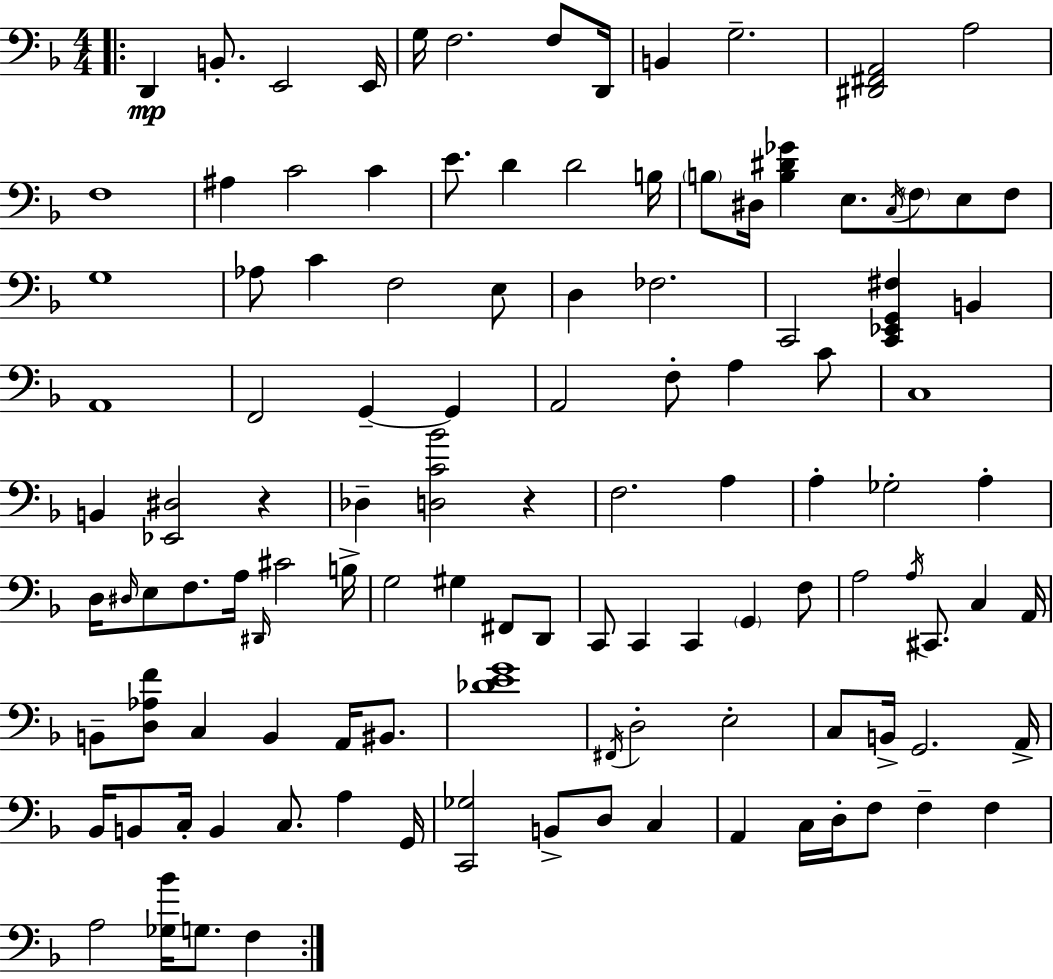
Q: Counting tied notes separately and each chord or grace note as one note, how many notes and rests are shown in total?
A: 115